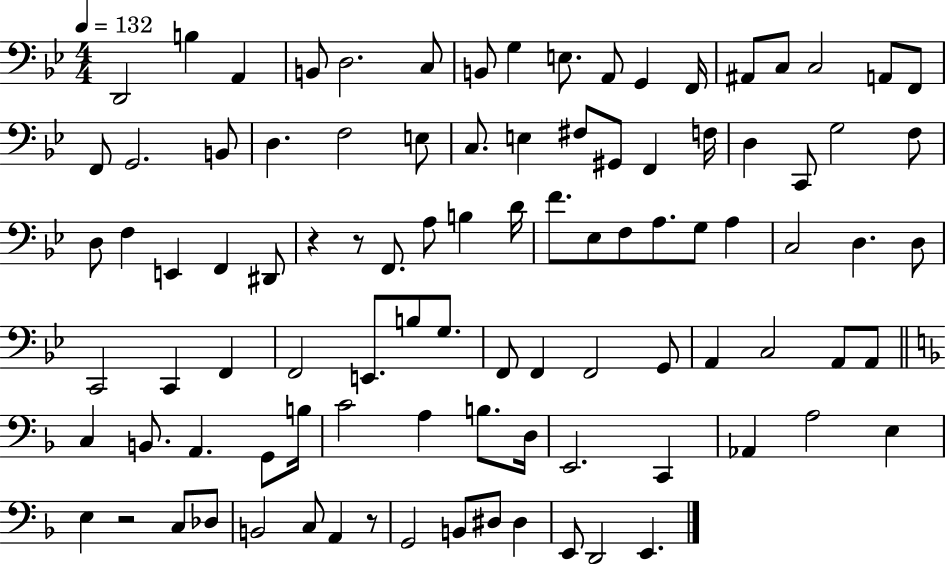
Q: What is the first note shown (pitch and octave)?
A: D2